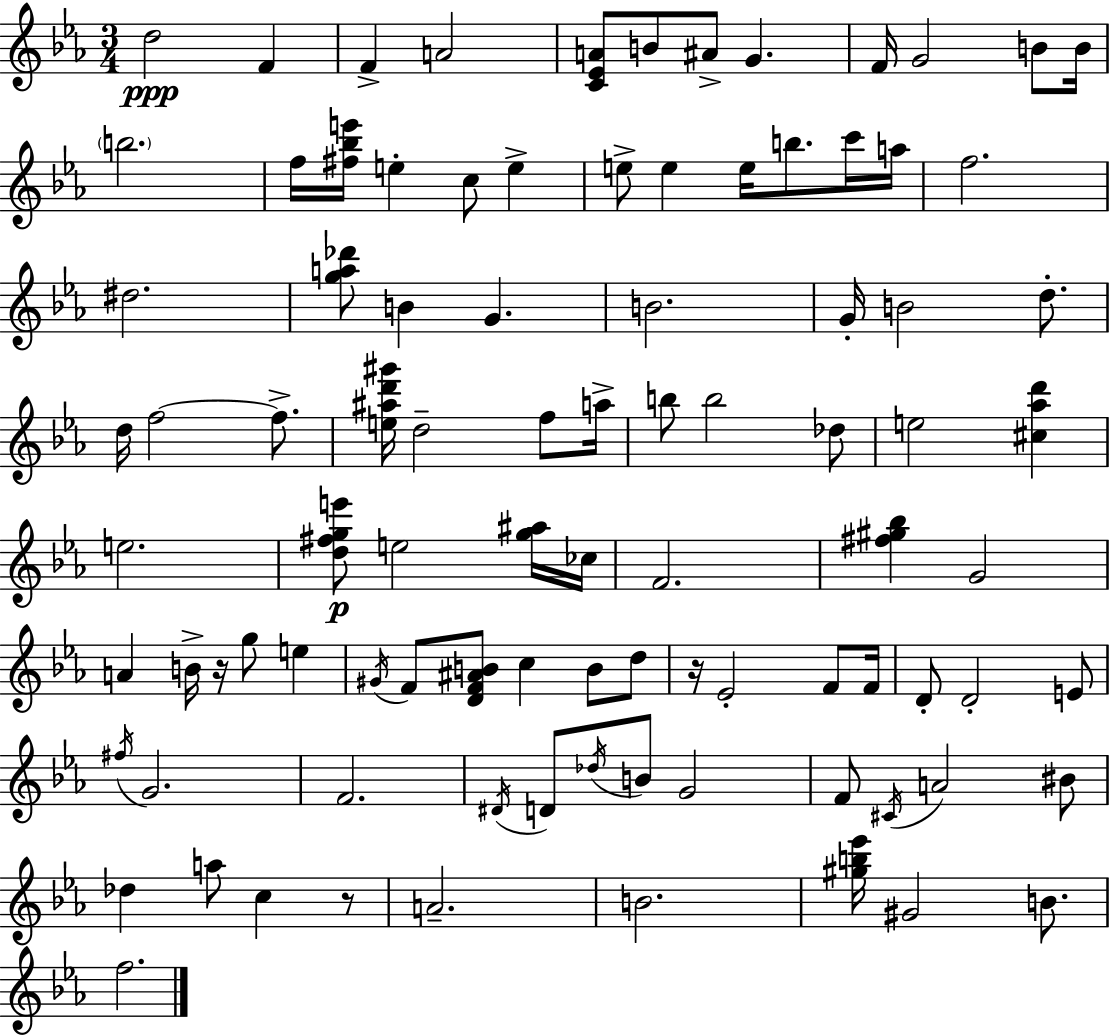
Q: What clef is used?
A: treble